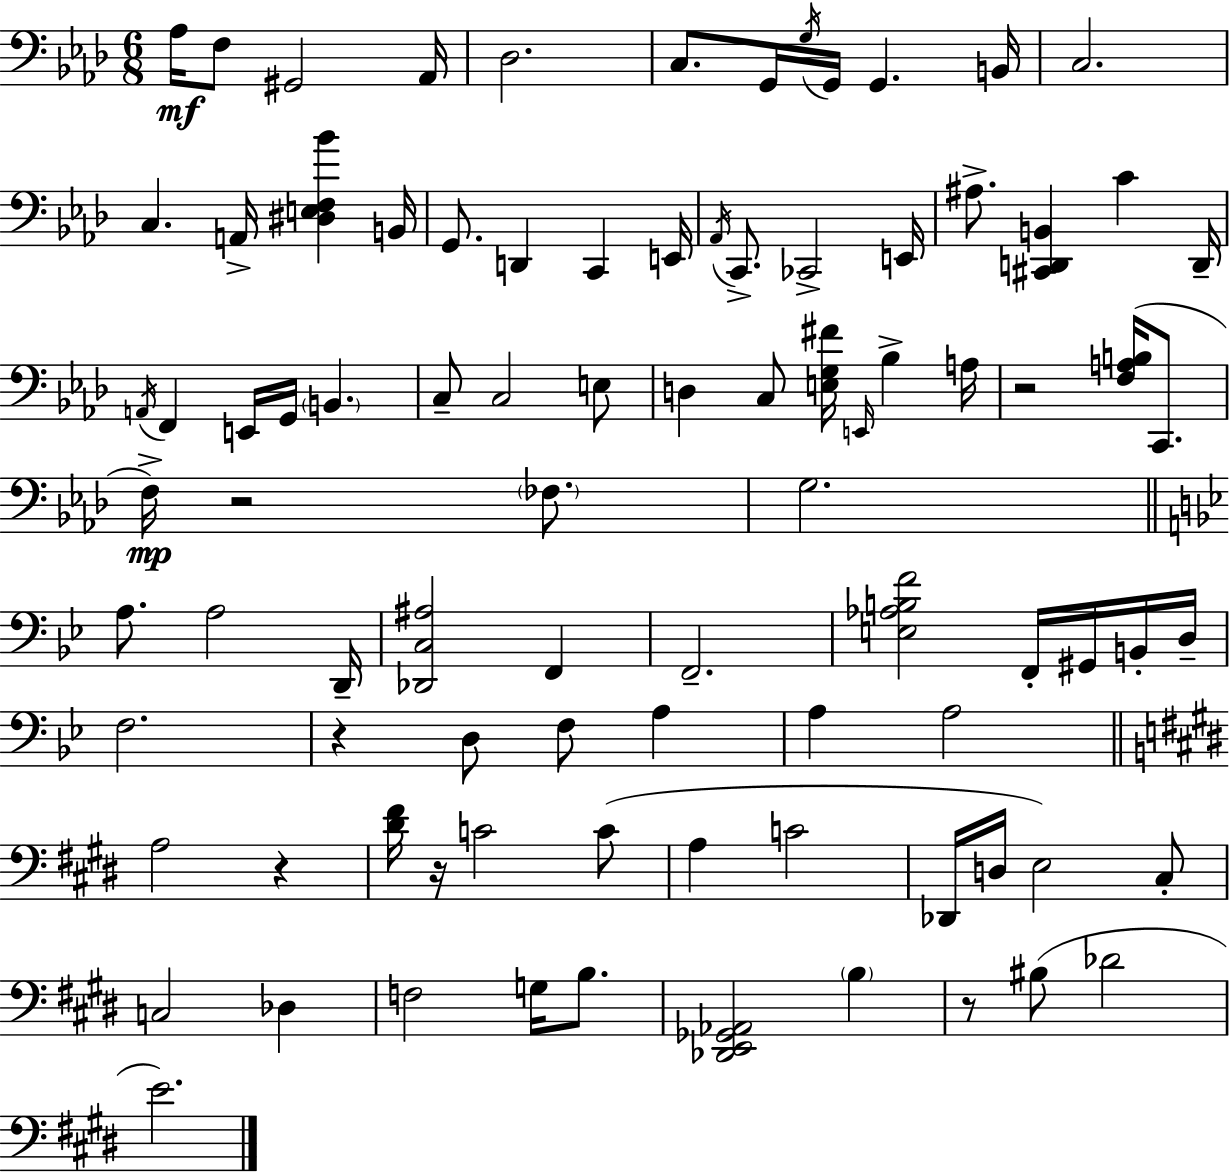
X:1
T:
M:6/8
L:1/8
K:Ab clef=bass
!mf!A,/2 F, ^G,,4 A,,/2 | D,6 | C,3/2 G,,/2 {/G,/2} G,,/2 G,,3 =B,,/2 | C,6 |
C,3 !accent!=A,,/2 [^D,=E,F,B]2 =B,,/2 | G,,3/2 =D,,2 C,,2 =E,,/2 | {/A,,/2} !accent!C,,3/2 !accent!_C,,4 =E,,/2 | !accent!^A,3/2 [^C,,=D,,=B,,]2 =C2 !tenuto!=D,,/2 |
{/=A,,/2} F,,2 =E,,/2 G,,/2 =B,,3 | !tenuto!C, C,4 =E, | =D,2 C, [=E,G,^F]/2 {=E,,/2} !accent!B,2 =A,/2 | z4 ([F,=A,=B,]/2 C,,3/2 |
!mp!!accent!F,/2) z4 _F,3/2 | G,6 ||
K:Gm clef=bass
A,3/2 A,4 !tenuto!D,,/2 | [_D,,C,^A,]4 F,,2 | !tenuto!F,,6 | [=E,_A,=B,F]4 .F,,/2 ^G,,/2 .=B,,/2 !tenuto!D,/2 |
F,6 | z2 D, F, A,2 | A,2 A,4 ||
K:E clef=bass
A,4 z2 | [DF]/2 z/2 =C4 (=C | A,2 =C4 | _D,,/2 =D,/2 E,4) .C, |
=C,4 _D,2 | =F,4 =G,/2 B,3/2 | [_D,,E,,_G,,_A,,]4 B,2 | z (^B, _D4 |
E6) |]